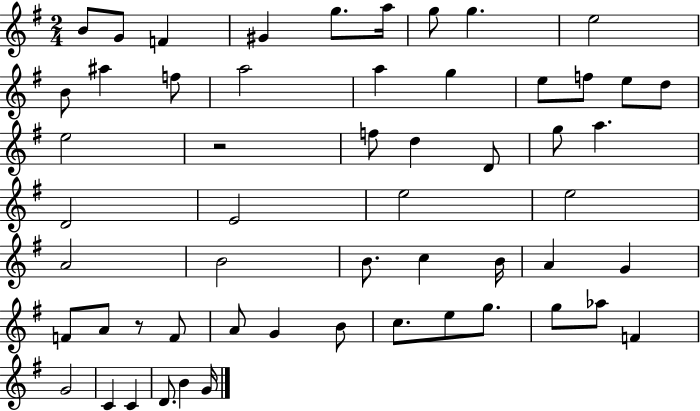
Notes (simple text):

B4/e G4/e F4/q G#4/q G5/e. A5/s G5/e G5/q. E5/h B4/e A#5/q F5/e A5/h A5/q G5/q E5/e F5/e E5/e D5/e E5/h R/h F5/e D5/q D4/e G5/e A5/q. D4/h E4/h E5/h E5/h A4/h B4/h B4/e. C5/q B4/s A4/q G4/q F4/e A4/e R/e F4/e A4/e G4/q B4/e C5/e. E5/e G5/e. G5/e Ab5/e F4/q G4/h C4/q C4/q D4/e. B4/q G4/s